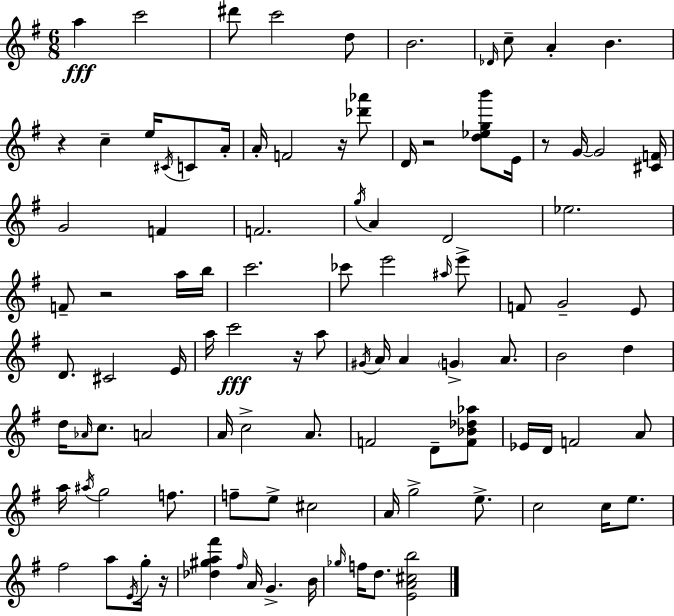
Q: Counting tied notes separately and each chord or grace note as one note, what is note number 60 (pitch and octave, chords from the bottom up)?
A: A4